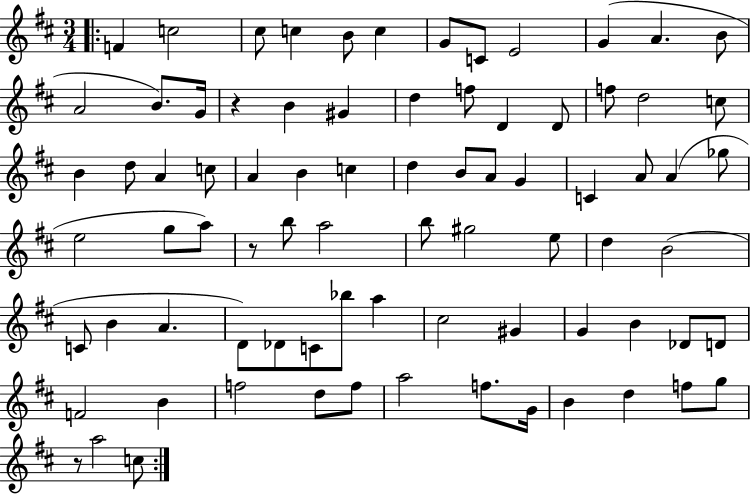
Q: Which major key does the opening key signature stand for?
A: D major